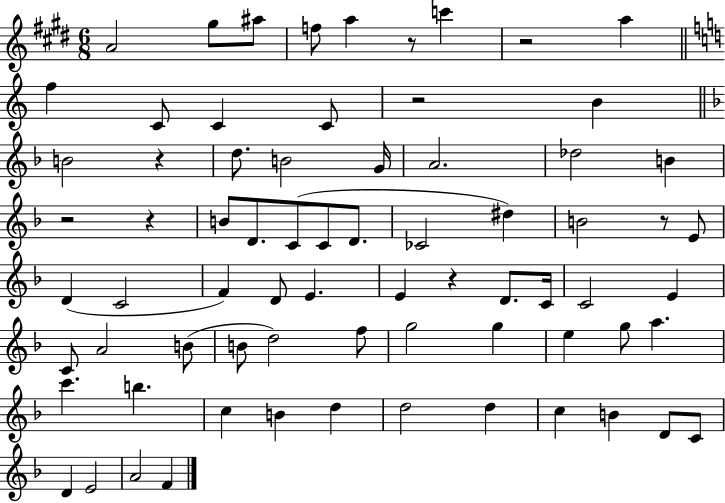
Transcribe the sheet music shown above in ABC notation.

X:1
T:
M:6/8
L:1/8
K:E
A4 g ^a | =f a2 z =c'2 | z4 a2 ||
K:C
f2 C C2 C | z4 B2 ||
K:Dm
=B4 z2 | d3/2 =B4 G/2 | A6 | _d4 =B2 |
z4 z2 | =B D3/2 (C C D3/2 | _C4 ^d2) | =B4 z E |
(D2 C4 | F2) D E3 | E2 z2 D3/2 C/2 | C4 E2 |
C A4 (=B | =B d4) f | g4 g2 | e2 g a3 |
c'3 =b3 | c2 =B2 d2 | d4 d2 | c2 =B2 D C |
D2 E4 | A4 F2 |]